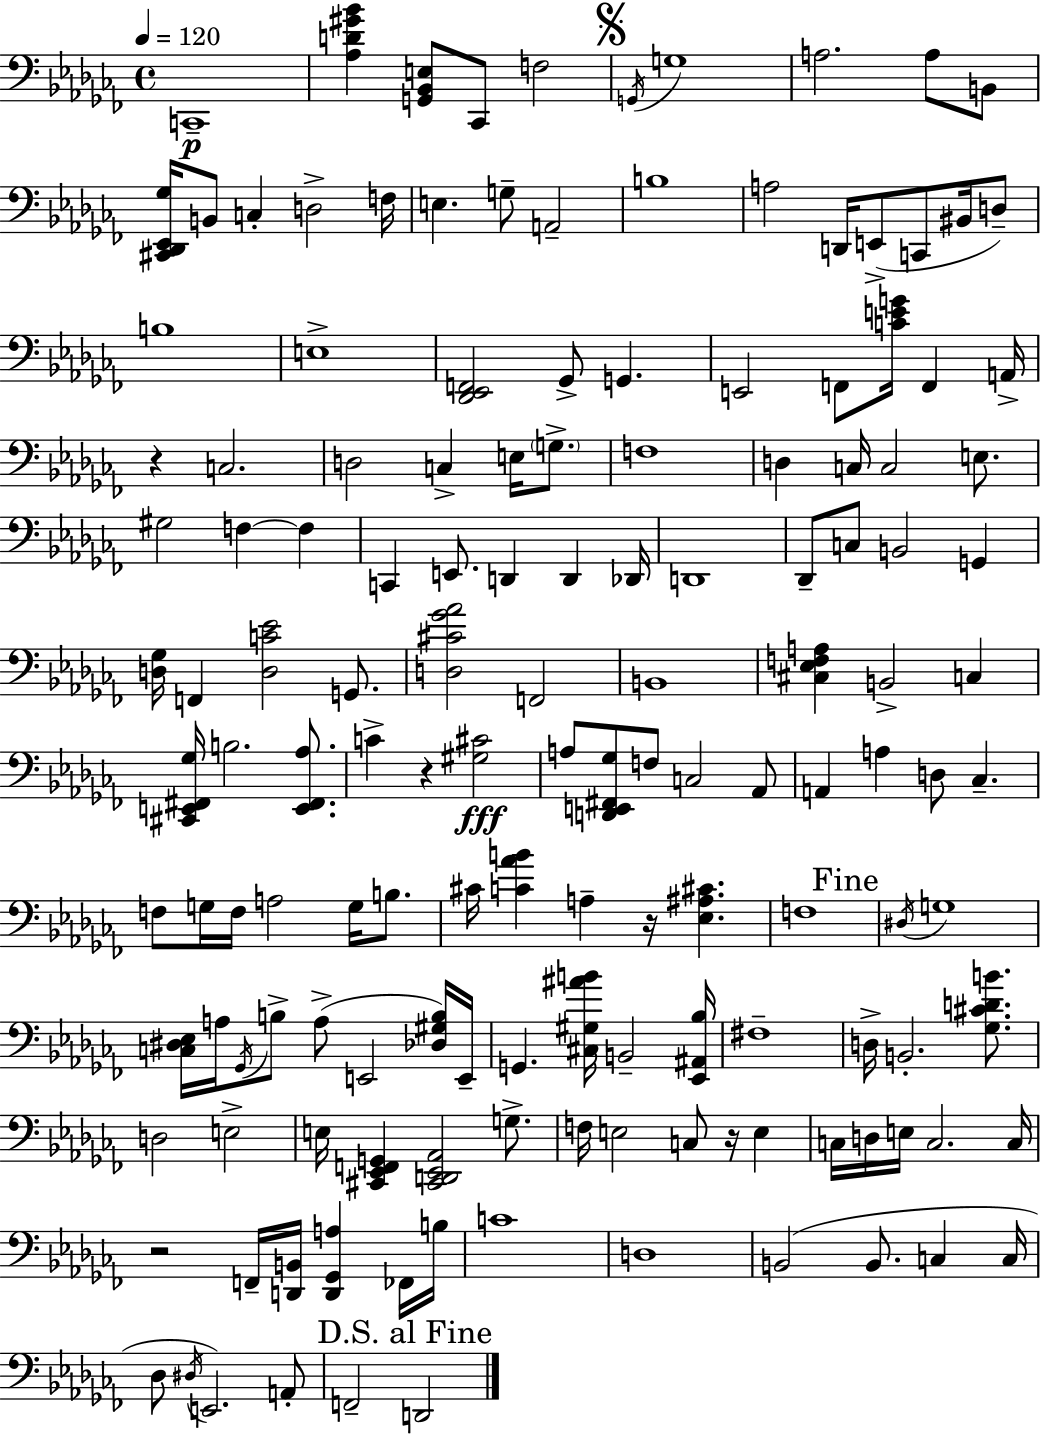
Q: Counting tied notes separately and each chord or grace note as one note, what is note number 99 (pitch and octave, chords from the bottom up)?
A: B3